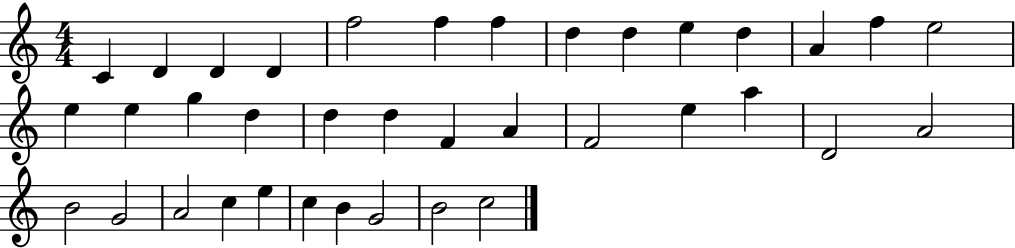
{
  \clef treble
  \numericTimeSignature
  \time 4/4
  \key c \major
  c'4 d'4 d'4 d'4 | f''2 f''4 f''4 | d''4 d''4 e''4 d''4 | a'4 f''4 e''2 | \break e''4 e''4 g''4 d''4 | d''4 d''4 f'4 a'4 | f'2 e''4 a''4 | d'2 a'2 | \break b'2 g'2 | a'2 c''4 e''4 | c''4 b'4 g'2 | b'2 c''2 | \break \bar "|."
}